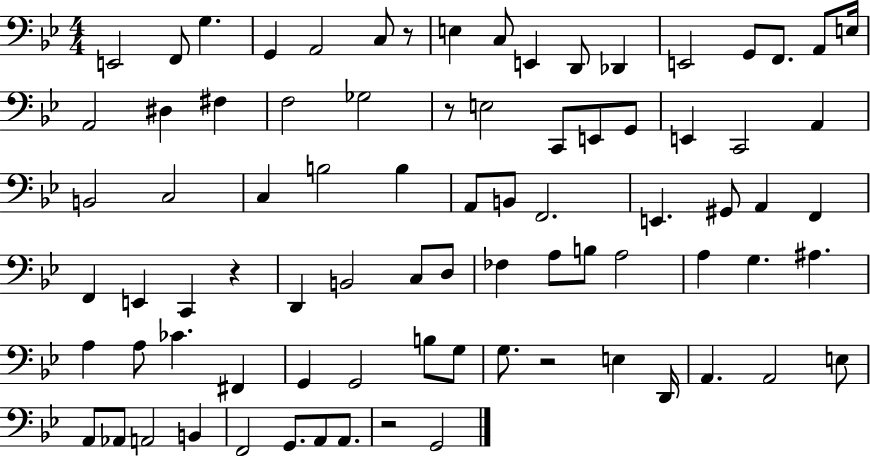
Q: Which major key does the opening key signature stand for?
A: Bb major